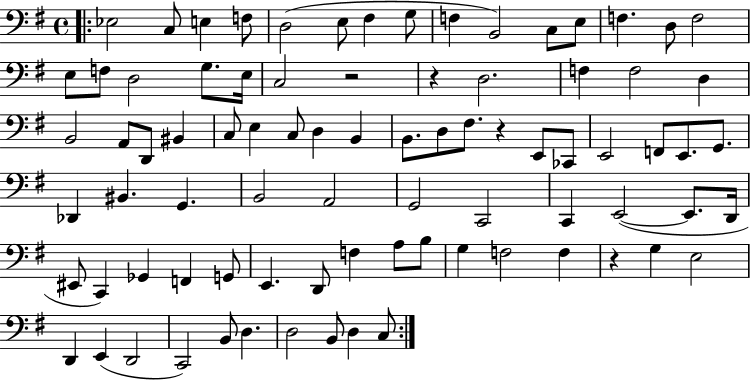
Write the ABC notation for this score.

X:1
T:
M:C
L:1/8
K:G clef=bass
|: _E,4 C, =E,2 =F, | (D,4 E, F,2 G, | =F,2 B,,4) C, E, | =F,3 D, =F,4 |
E, =F, D,4 G,3/2 E,/2 | C,4 z4 | z2 D,6 | =F,2 =F,4 D,2 |
B,,4 A,, D,, ^B,,2 | C, E,2 C, D,2 B,,2 | B,,3/2 D, F,3/2 z2 E,, _C,, | E,,4 =F,, E,,3/2 G,,3/2 |
_D,,2 ^B,,3 G,,3 | B,,4 A,,4 | G,,4 C,,4 | C,,2 (E,,4- E,,3/2 D,,/2 |
^E,, C,,2) _G,,2 =F,,2 =G,, | E,,3 D,, =F,2 A, B, | G,2 =F,4 =F,2 | z2 G,2 E,4 |
D,,2 (E,,2 D,,4 | C,,4) B,, D,3 | D,4 B,, D,2 C, :|